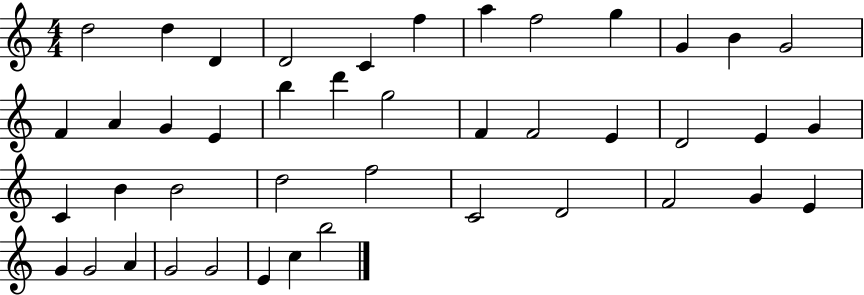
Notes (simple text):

D5/h D5/q D4/q D4/h C4/q F5/q A5/q F5/h G5/q G4/q B4/q G4/h F4/q A4/q G4/q E4/q B5/q D6/q G5/h F4/q F4/h E4/q D4/h E4/q G4/q C4/q B4/q B4/h D5/h F5/h C4/h D4/h F4/h G4/q E4/q G4/q G4/h A4/q G4/h G4/h E4/q C5/q B5/h